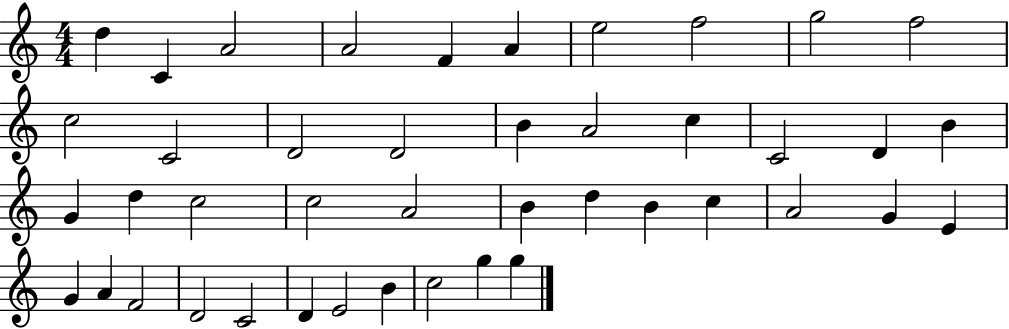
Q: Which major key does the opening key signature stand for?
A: C major